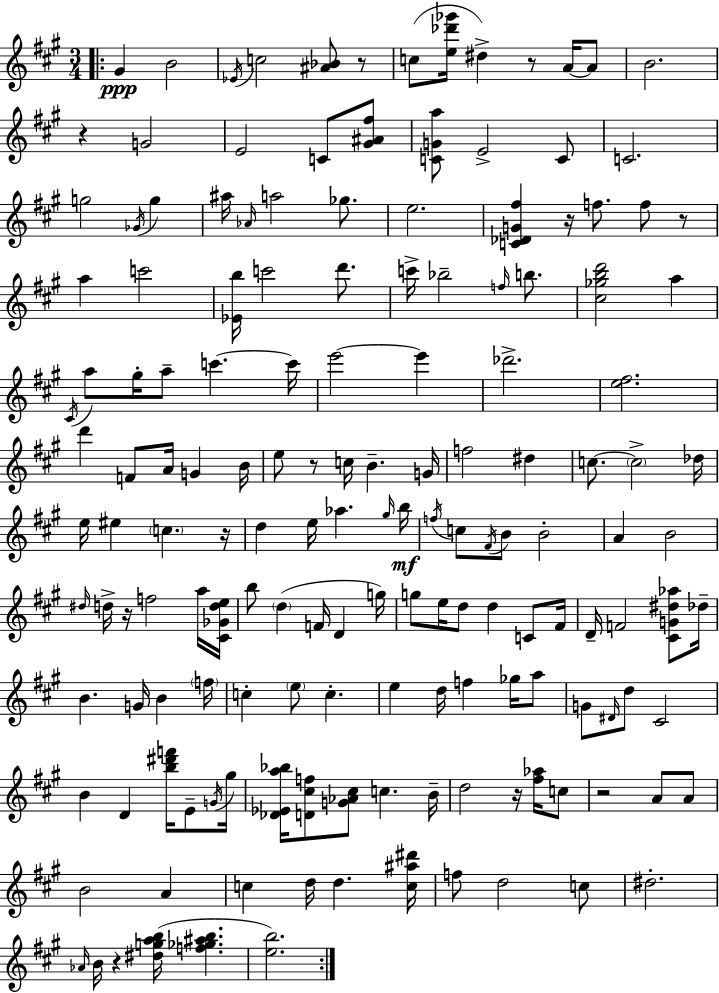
{
  \clef treble
  \numericTimeSignature
  \time 3/4
  \key a \major
  \repeat volta 2 { \bar ".|:" gis'4\ppp b'2 | \acciaccatura { ees'16 } c''2 <ais' bes'>8 r8 | c''8( <e'' des''' ges'''>16 dis''4->) r8 a'16~ a'8 | b'2. | \break r4 g'2 | e'2 c'8 <gis' ais' fis''>8 | <c' g' a''>8 e'2-> c'8 | c'2. | \break g''2 \acciaccatura { ges'16 } g''4 | ais''16 \grace { aes'16 } a''2 ges''8. | e''2. | <c' des' g' fis''>4 r16 f''8. f''8 r8 | \break a''4 c'''2 | <ees' b''>16 c'''2 d'''8. | c'''16-> bes''2-- \grace { f''16 } b''8. | <cis'' ges'' b'' d'''>2 a''4 | \break \acciaccatura { cis'16 } a''8 gis''16-. a''8-- c'''4.~ c'''16 | e'''2~ e'''4 | des'''2.-> | <e'' fis''>2. | \break d'''4 f'8 a'16 g'4 b'16 | e''8 r8 c''16 b'4.-- g'16 | f''2 dis''4 | c''8.~ \parenthesize c''2-> des''16 | \break e''16 eis''4 \parenthesize c''4. r16 | d''4 e''16 aes''4. \grace { gis''16 } b''16\mf | \acciaccatura { f''16 } c''8 \acciaccatura { fis'16 } b'8 b'2-. | a'4 b'2 | \break \grace { dis''16 } d''16-> r16 f''2 a''16 <cis' ges' d'' e''>16 | b''8 \parenthesize d''4( f'16 d'4 g''16) | g''8 e''16 d''8 d''4 c'8 fis'16 | d'16-- f'2 <cis' g' dis'' aes''>8 des''16-- | \break b'4. g'16 b'4 \parenthesize f''16 | c''4-. \parenthesize e''8 c''4.-. | e''4 d''16 f''4 ges''16 a''8 | g'8 \grace { dis'16 } d''8 cis'2 | \break b'4 d'4 <b'' dis''' f'''>16 e'8-- \acciaccatura { g'16 } gis''16 | <des' ees' a'' bes''>16 <d' cis'' f''>8 <g' aes' cis''>8 c''4. b'16-- | d''2 r16 <fis'' aes''>16 c''8 | r2 a'8 a'8 | \break b'2 a'4 | c''4 d''16 d''4. <c'' ais'' dis'''>16 | f''8 d''2 c''8 | dis''2.-. | \break \grace { aes'16 } b'16 r4 <dis'' g'' a'' b''>16( <f'' ges'' ais'' b''>4. | <e'' b''>2.) | }
}